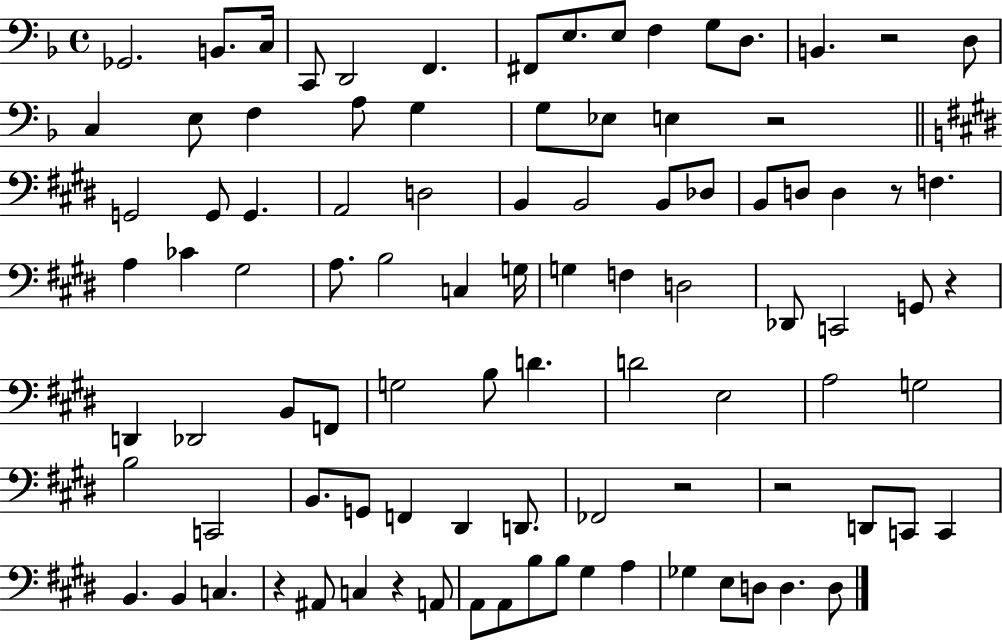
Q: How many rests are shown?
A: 8